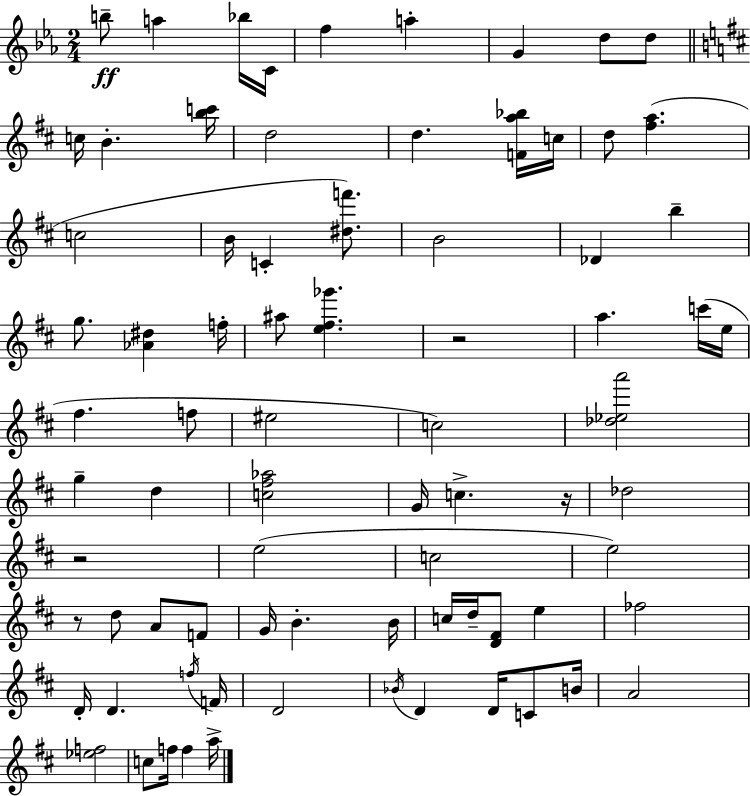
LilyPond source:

{
  \clef treble
  \numericTimeSignature
  \time 2/4
  \key c \minor
  b''8--\ff a''4 bes''16 c'16 | f''4 a''4-. | g'4 d''8 d''8 | \bar "||" \break \key d \major c''16 b'4.-. <b'' c'''>16 | d''2 | d''4. <f' a'' bes''>16 c''16 | d''8 <fis'' a''>4.( | \break c''2 | b'16 c'4-. <dis'' f'''>8.) | b'2 | des'4 b''4-- | \break g''8. <aes' dis''>4 f''16-. | ais''8 <e'' fis'' ges'''>4. | r2 | a''4. c'''16( e''16 | \break fis''4. f''8 | eis''2 | c''2) | <des'' ees'' a'''>2 | \break g''4-- d''4 | <c'' fis'' aes''>2 | g'16 c''4.-> r16 | des''2 | \break r2 | e''2( | c''2 | e''2) | \break r8 d''8 a'8 f'8 | g'16 b'4.-. b'16 | c''16 d''16-- <d' fis'>8 e''4 | fes''2 | \break d'16-. d'4. \acciaccatura { f''16 } f'16 | d'2 | \acciaccatura { bes'16 } d'4 d'16 c'8 b'16 | a'2 | \break <ees'' f''>2 | c''8 f''16 f''4 a''16-> | \bar "|."
}